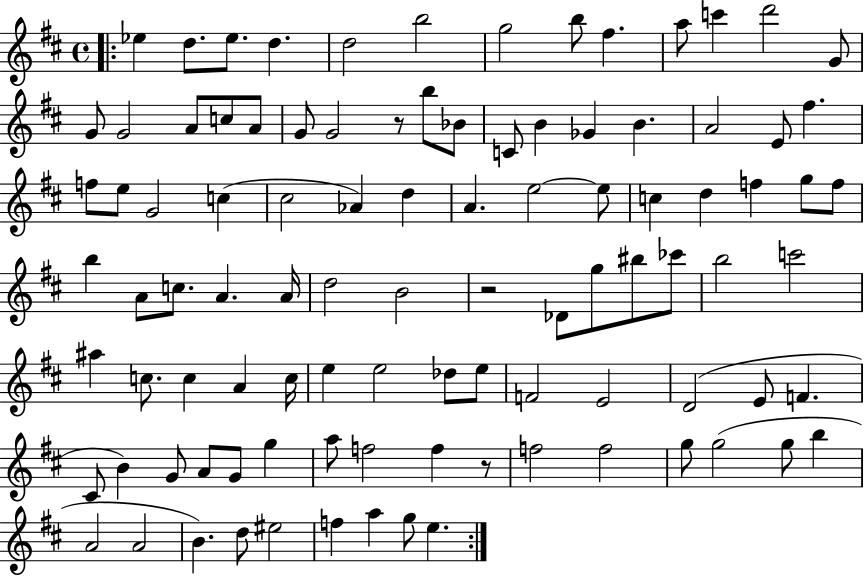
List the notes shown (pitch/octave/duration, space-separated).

Eb5/q D5/e. Eb5/e. D5/q. D5/h B5/h G5/h B5/e F#5/q. A5/e C6/q D6/h G4/e G4/e G4/h A4/e C5/e A4/e G4/e G4/h R/e B5/e Bb4/e C4/e B4/q Gb4/q B4/q. A4/h E4/e F#5/q. F5/e E5/e G4/h C5/q C#5/h Ab4/q D5/q A4/q. E5/h E5/e C5/q D5/q F5/q G5/e F5/e B5/q A4/e C5/e. A4/q. A4/s D5/h B4/h R/h Db4/e G5/e B#5/e Cb6/e B5/h C6/h A#5/q C5/e. C5/q A4/q C5/s E5/q E5/h Db5/e E5/e F4/h E4/h D4/h E4/e F4/q. C#4/e B4/q G4/e A4/e G4/e G5/q A5/e F5/h F5/q R/e F5/h F5/h G5/e G5/h G5/e B5/q A4/h A4/h B4/q. D5/e E#5/h F5/q A5/q G5/e E5/q.